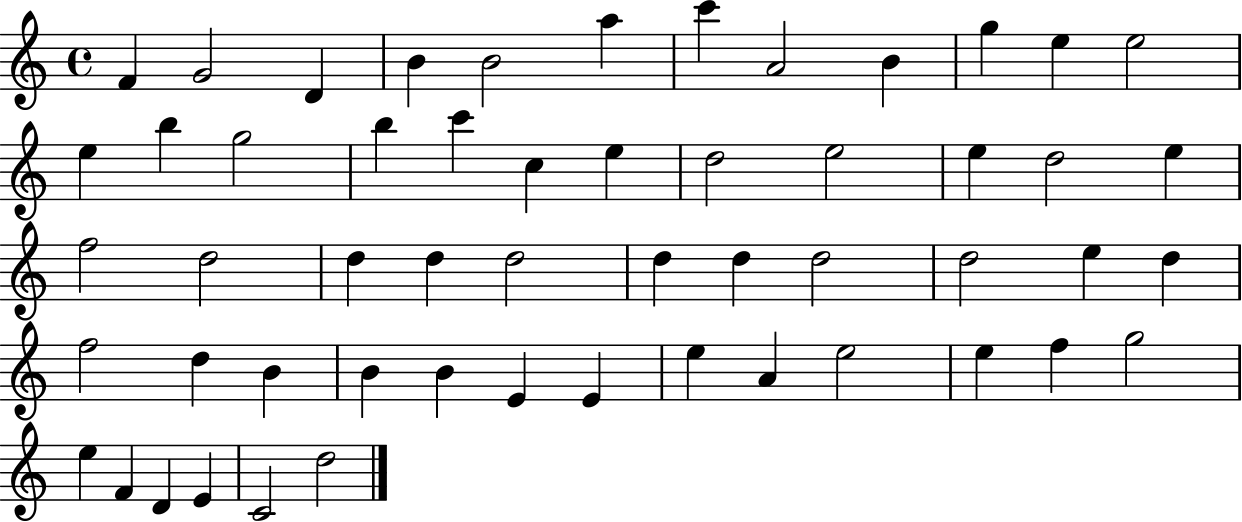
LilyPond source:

{
  \clef treble
  \time 4/4
  \defaultTimeSignature
  \key c \major
  f'4 g'2 d'4 | b'4 b'2 a''4 | c'''4 a'2 b'4 | g''4 e''4 e''2 | \break e''4 b''4 g''2 | b''4 c'''4 c''4 e''4 | d''2 e''2 | e''4 d''2 e''4 | \break f''2 d''2 | d''4 d''4 d''2 | d''4 d''4 d''2 | d''2 e''4 d''4 | \break f''2 d''4 b'4 | b'4 b'4 e'4 e'4 | e''4 a'4 e''2 | e''4 f''4 g''2 | \break e''4 f'4 d'4 e'4 | c'2 d''2 | \bar "|."
}